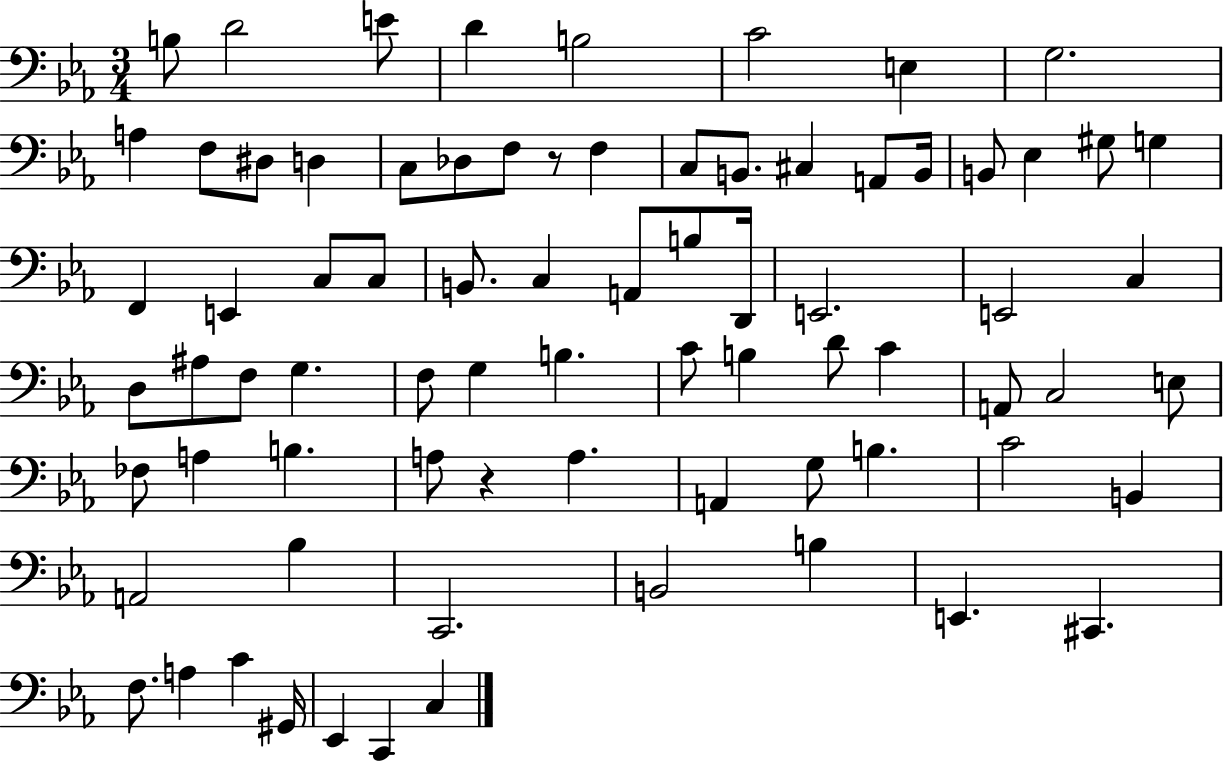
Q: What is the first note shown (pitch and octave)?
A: B3